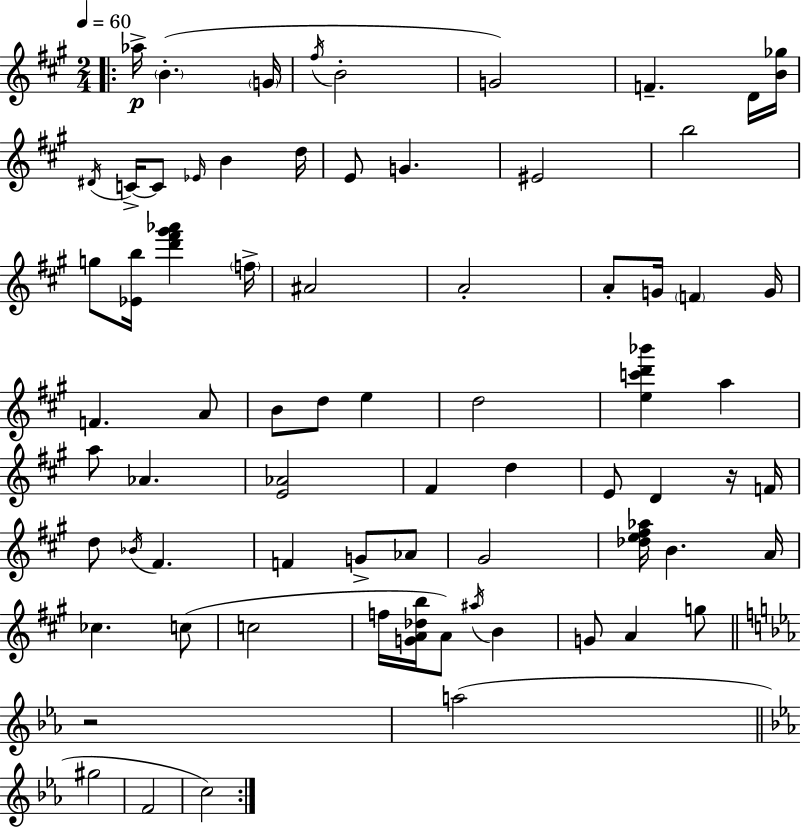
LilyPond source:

{
  \clef treble
  \numericTimeSignature
  \time 2/4
  \key a \major
  \tempo 4 = 60
  \repeat volta 2 { \bar ".|:" aes''16->\p \parenthesize b'4.-.( \parenthesize g'16 | \acciaccatura { fis''16 } b'2-. | g'2) | f'4.-- d'16 <b' ges''>16 | \break \acciaccatura { dis'16 } c'16->~ c'8 \grace { ees'16 } b'4 d''16 | e'8 g'4. | eis'2 | b''2 | \break g''8 <ees' b''>16 <d''' fis''' gis''' aes'''>4 \parenthesize f''16-> | ais'2 | a'2-. | a'8-. g'16 \parenthesize f'4 g'16 | \break f'4. a'8 | b'8 d''8 e''4 | d''2 | <e'' c''' d''' bes'''>4 a''4 | \break a''8 aes'4. | <e' aes'>2 | fis'4 d''4 | e'8 d'4 r16 f'16 | \break d''8 \acciaccatura { bes'16 } fis'4. | f'4 g'8-> aes'8 | gis'2 | <des'' e'' fis'' aes''>16 b'4. a'16 | \break ces''4. c''8( | c''2 | f''16 <g' a' des'' b''>16 a'8) \acciaccatura { ais''16 } b'4 | g'8 a'4 g''8 | \break \bar "||" \break \key ees \major r2 | a''2( | \bar "||" \break \key ees \major gis''2 | f'2 | c''2) | }
}